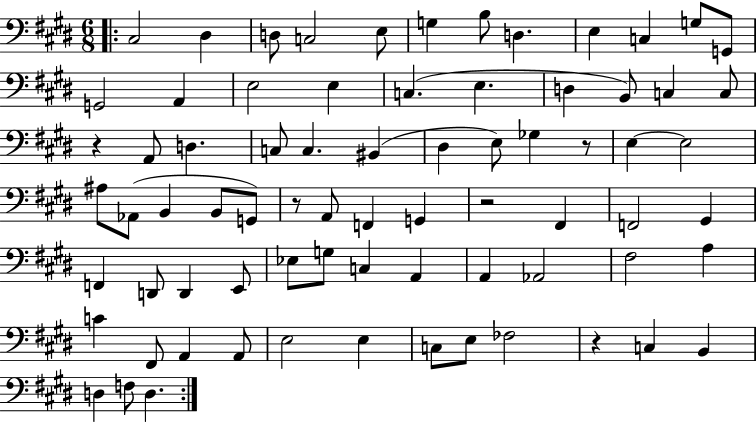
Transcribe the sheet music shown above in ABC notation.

X:1
T:
M:6/8
L:1/8
K:E clef=bass
|: C,4 D,2 | =D, =C,4 E, | =G,2 B, =D,3 | E,2 =C,2 =G, =G,, |
=G,,4 A,,2 | E,4 E,2 | (=C,3 E,3 | =D,2 B,,) =C,2 =C, |
z2 A,, =D,3 | =C, =C,3 (^B,,2 | D,2 E,) _G,2 z | E,2- E,4 |
^A, (_A,, B,,2 B,, =G,,) | z A,, =F,,2 =G,,2 | z4 F,,2 | =F,,4 G,,2 |
=F,,2 =D,, =D,,2 E,, | _E, =G, =C,2 A,,2 | A,,2 _A,,4 | F,4 A,2 |
=C2 F,, A,,2 A,, | E,4 E,2 | =C, E, _F,4 | z2 =C,2 B,,2 |
=D,2 =F, =D,3 :|